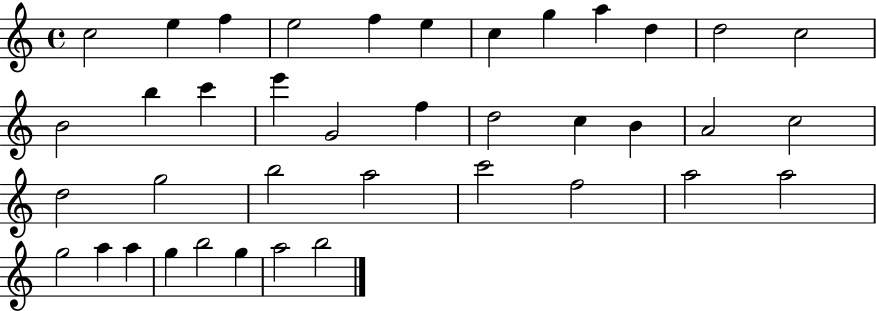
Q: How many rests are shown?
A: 0